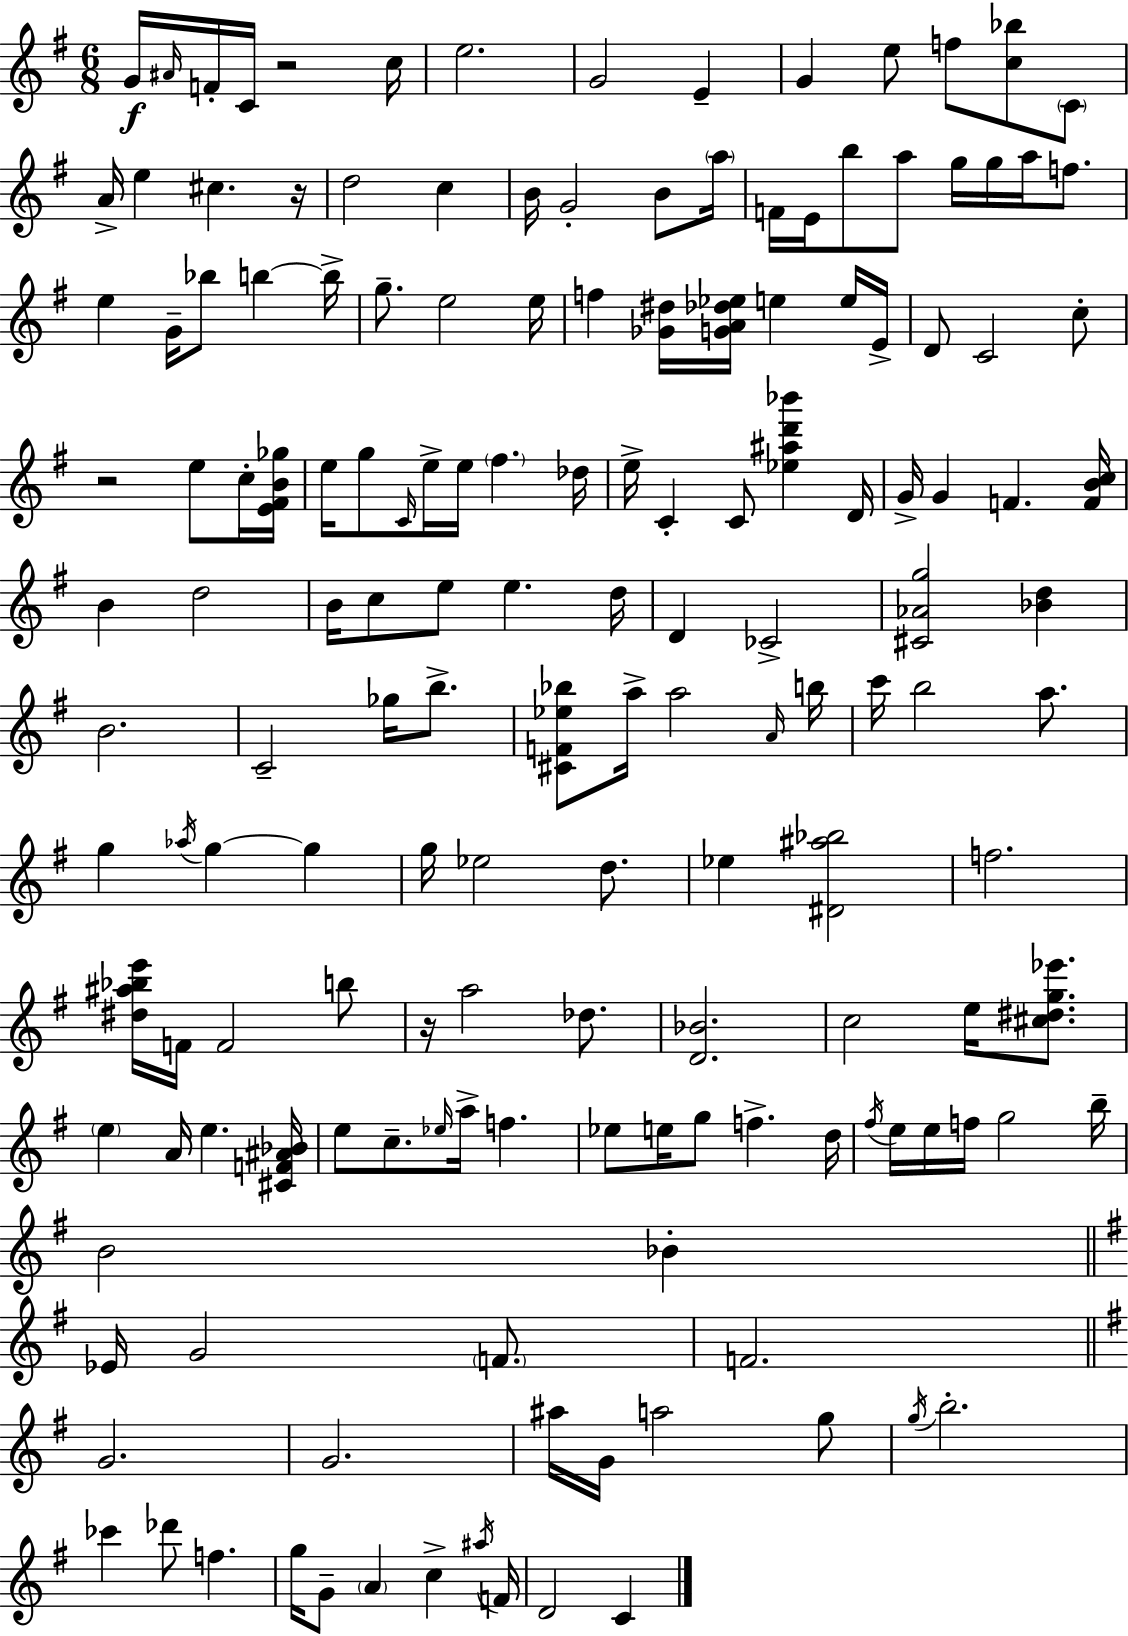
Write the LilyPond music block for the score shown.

{
  \clef treble
  \numericTimeSignature
  \time 6/8
  \key g \major
  g'16\f \grace { ais'16 } f'16-. c'16 r2 c''16 | e''2. | g'2 e'4-- | g'4 e''8 f''8 <c'' bes''>8 \parenthesize c'8 | \break a'16-> e''4 cis''4. r16 | d''2 c''4 | b'16 g'2-. b'8 \parenthesize a''16 | f'16 e'16 b''8 a''8 g''16 g''16 a''16 f''8. | \break e''4 g'16-- bes''8 b''4~ b''16-> | g''8.-- e''2 e''16 | f''4 <ges' dis''>16 <g' a' des'' ees''>16 e''4 e''16 e'16-> | d'8 c'2 c''8-. | \break r2 e''8 c''16-. <e' fis' b' ges''>16 | e''16 g''8 \grace { c'16 } e''16-> e''16 \parenthesize fis''4. des''16 | e''16-> c'4-. c'8 <ees'' ais'' d''' bes'''>4 d'16 | g'16-> g'4 f'4. <f' b' c''>16 | \break b'4 d''2 | b'16 c''8 e''8 e''4. d''16 | d'4 ces'2-> | <cis' aes' g''>2 <bes' d''>4 | \break b'2. | c'2-- ges''16 b''8.-> | <cis' f' ees'' bes''>8 a''16-> a''2 \grace { a'16 } b''16 | c'''16 b''2 a''8. | \break g''4 \acciaccatura { aes''16 } g''4~ g''4 | g''16 ees''2 d''8. | ees''4 <dis' ais'' bes''>2 | f''2. | \break <dis'' ais'' bes'' e'''>16 f'16 f'2 b''8 | r16 a''2 des''8. | <d' bes'>2. | c''2 e''16 <cis'' dis'' g'' ees'''>8. | \break \parenthesize e''4 a'16 e''4. <cis' f' ais' bes'>16 | e''8 c''8.-- \grace { ees''16 } a''16-> f''4. | ees''8 e''16 g''8 f''4.-> d''16 | \acciaccatura { fis''16 } e''16 e''16 f''16 g''2 b''16-- | \break b'2 bes'4-. | \bar "||" \break \key g \major ees'16 g'2 \parenthesize f'8. | f'2. | \bar "||" \break \key g \major g'2. | g'2. | ais''16 g'16 a''2 g''8 | \acciaccatura { g''16 } b''2.-. | \break ces'''4 des'''8 f''4. | g''16 g'8-- \parenthesize a'4 c''4-> \acciaccatura { ais''16 } f'16 | d'2 c'4 | \bar "|."
}